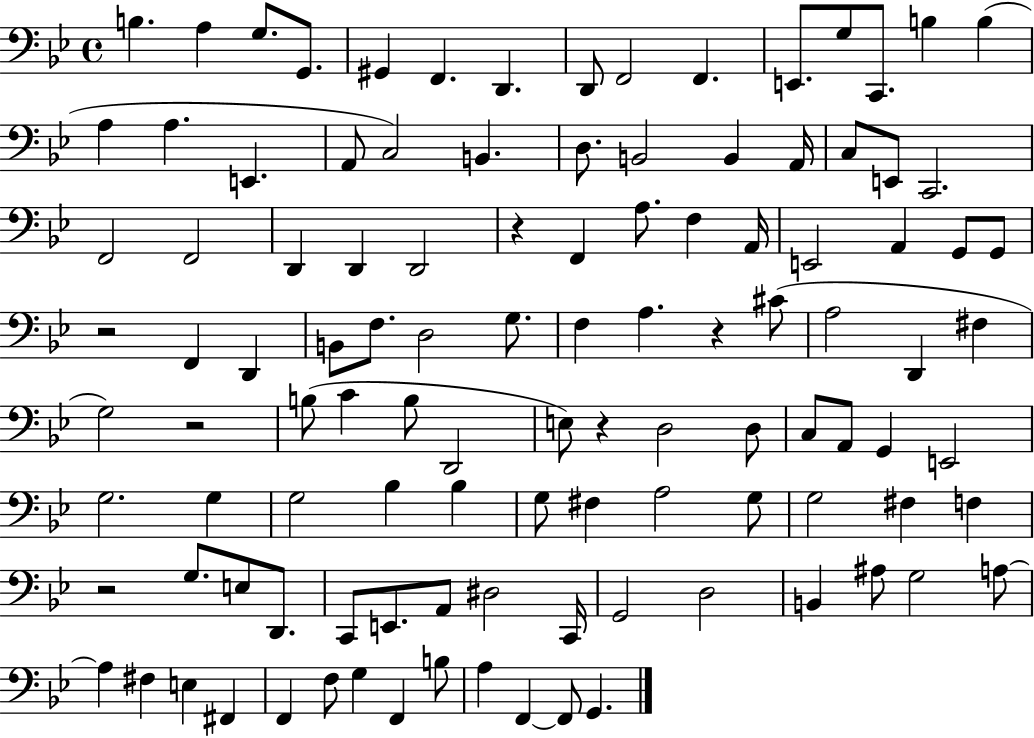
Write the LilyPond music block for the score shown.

{
  \clef bass
  \time 4/4
  \defaultTimeSignature
  \key bes \major
  b4. a4 g8. g,8. | gis,4 f,4. d,4. | d,8 f,2 f,4. | e,8. g8 c,8. b4 b4( | \break a4 a4. e,4. | a,8 c2) b,4. | d8. b,2 b,4 a,16 | c8 e,8 c,2. | \break f,2 f,2 | d,4 d,4 d,2 | r4 f,4 a8. f4 a,16 | e,2 a,4 g,8 g,8 | \break r2 f,4 d,4 | b,8 f8. d2 g8. | f4 a4. r4 cis'8( | a2 d,4 fis4 | \break g2) r2 | b8( c'4 b8 d,2 | e8) r4 d2 d8 | c8 a,8 g,4 e,2 | \break g2. g4 | g2 bes4 bes4 | g8 fis4 a2 g8 | g2 fis4 f4 | \break r2 g8. e8 d,8. | c,8 e,8. a,8 dis2 c,16 | g,2 d2 | b,4 ais8 g2 a8~ | \break a4 fis4 e4 fis,4 | f,4 f8 g4 f,4 b8 | a4 f,4~ f,8 g,4. | \bar "|."
}